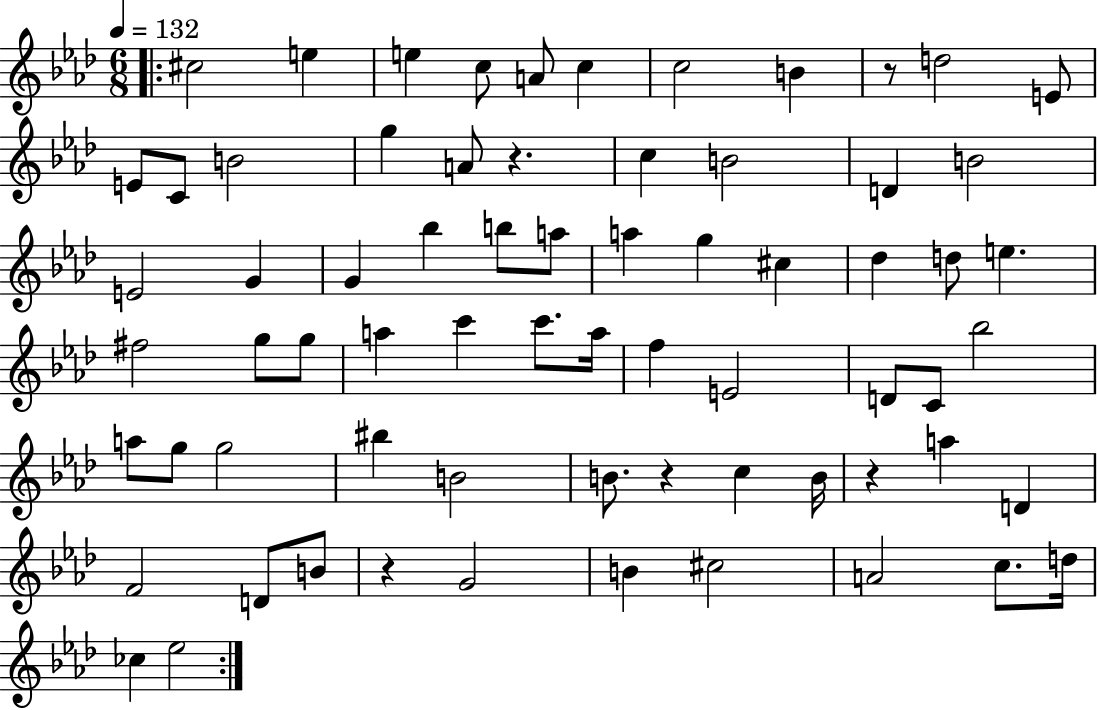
{
  \clef treble
  \numericTimeSignature
  \time 6/8
  \key aes \major
  \tempo 4 = 132
  \repeat volta 2 { \bar ".|:" cis''2 e''4 | e''4 c''8 a'8 c''4 | c''2 b'4 | r8 d''2 e'8 | \break e'8 c'8 b'2 | g''4 a'8 r4. | c''4 b'2 | d'4 b'2 | \break e'2 g'4 | g'4 bes''4 b''8 a''8 | a''4 g''4 cis''4 | des''4 d''8 e''4. | \break fis''2 g''8 g''8 | a''4 c'''4 c'''8. a''16 | f''4 e'2 | d'8 c'8 bes''2 | \break a''8 g''8 g''2 | bis''4 b'2 | b'8. r4 c''4 b'16 | r4 a''4 d'4 | \break f'2 d'8 b'8 | r4 g'2 | b'4 cis''2 | a'2 c''8. d''16 | \break ces''4 ees''2 | }
}